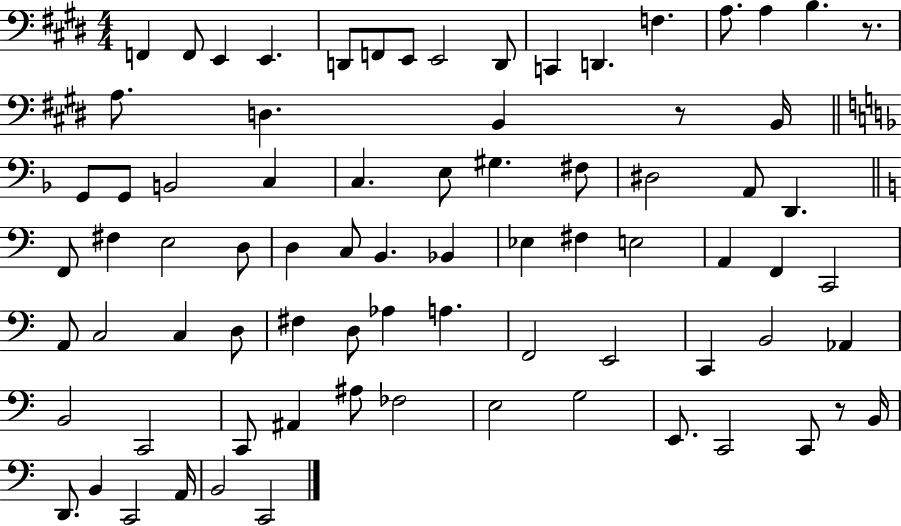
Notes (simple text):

F2/q F2/e E2/q E2/q. D2/e F2/e E2/e E2/h D2/e C2/q D2/q. F3/q. A3/e. A3/q B3/q. R/e. A3/e. D3/q. B2/q R/e B2/s G2/e G2/e B2/h C3/q C3/q. E3/e G#3/q. F#3/e D#3/h A2/e D2/q. F2/e F#3/q E3/h D3/e D3/q C3/e B2/q. Bb2/q Eb3/q F#3/q E3/h A2/q F2/q C2/h A2/e C3/h C3/q D3/e F#3/q D3/e Ab3/q A3/q. F2/h E2/h C2/q B2/h Ab2/q B2/h C2/h C2/e A#2/q A#3/e Fb3/h E3/h G3/h E2/e. C2/h C2/e R/e B2/s D2/e. B2/q C2/h A2/s B2/h C2/h